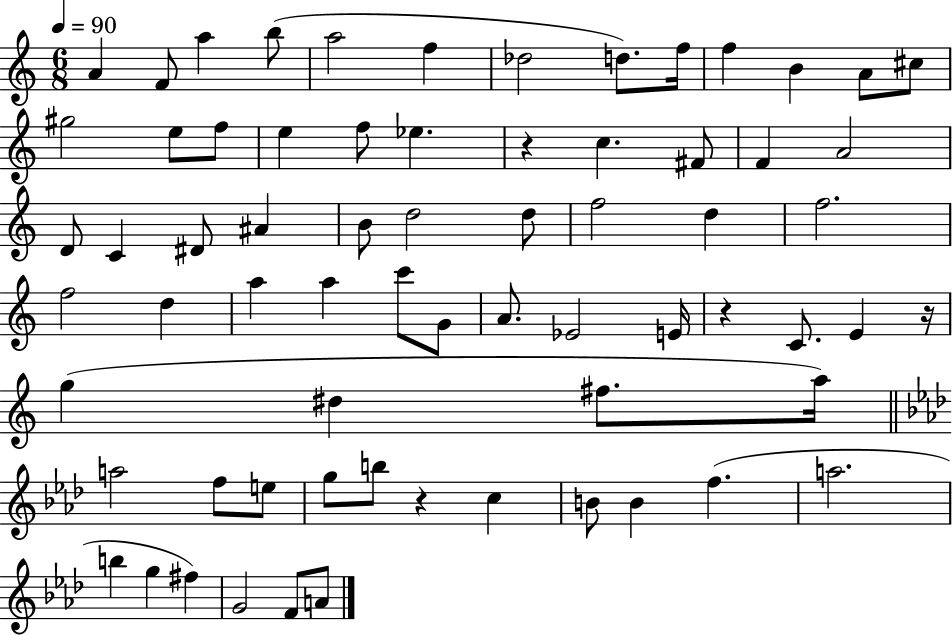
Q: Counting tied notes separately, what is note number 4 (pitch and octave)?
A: B5